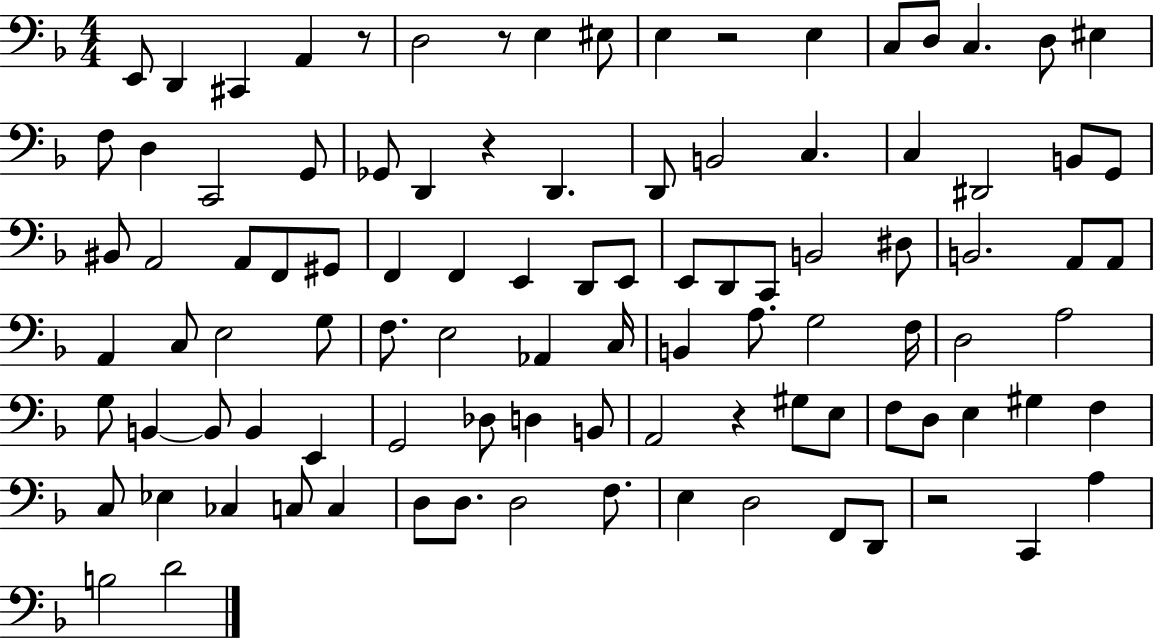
{
  \clef bass
  \numericTimeSignature
  \time 4/4
  \key f \major
  e,8 d,4 cis,4 a,4 r8 | d2 r8 e4 eis8 | e4 r2 e4 | c8 d8 c4. d8 eis4 | \break f8 d4 c,2 g,8 | ges,8 d,4 r4 d,4. | d,8 b,2 c4. | c4 dis,2 b,8 g,8 | \break bis,8 a,2 a,8 f,8 gis,8 | f,4 f,4 e,4 d,8 e,8 | e,8 d,8 c,8 b,2 dis8 | b,2. a,8 a,8 | \break a,4 c8 e2 g8 | f8. e2 aes,4 c16 | b,4 a8. g2 f16 | d2 a2 | \break g8 b,4~ b,8 b,4 e,4 | g,2 des8 d4 b,8 | a,2 r4 gis8 e8 | f8 d8 e4 gis4 f4 | \break c8 ees4 ces4 c8 c4 | d8 d8. d2 f8. | e4 d2 f,8 d,8 | r2 c,4 a4 | \break b2 d'2 | \bar "|."
}